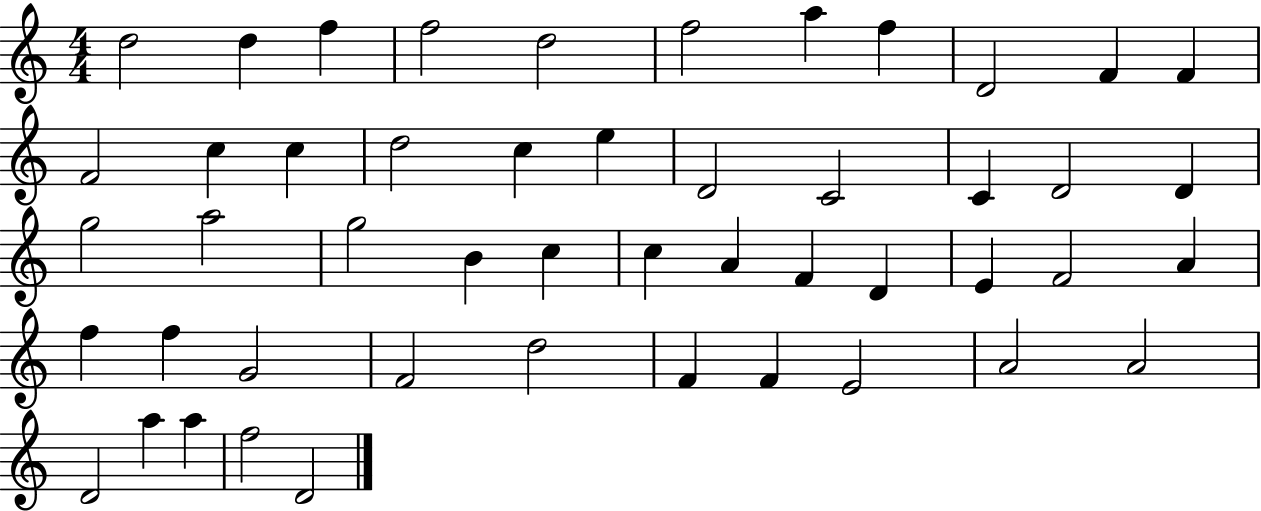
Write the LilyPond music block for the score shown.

{
  \clef treble
  \numericTimeSignature
  \time 4/4
  \key c \major
  d''2 d''4 f''4 | f''2 d''2 | f''2 a''4 f''4 | d'2 f'4 f'4 | \break f'2 c''4 c''4 | d''2 c''4 e''4 | d'2 c'2 | c'4 d'2 d'4 | \break g''2 a''2 | g''2 b'4 c''4 | c''4 a'4 f'4 d'4 | e'4 f'2 a'4 | \break f''4 f''4 g'2 | f'2 d''2 | f'4 f'4 e'2 | a'2 a'2 | \break d'2 a''4 a''4 | f''2 d'2 | \bar "|."
}